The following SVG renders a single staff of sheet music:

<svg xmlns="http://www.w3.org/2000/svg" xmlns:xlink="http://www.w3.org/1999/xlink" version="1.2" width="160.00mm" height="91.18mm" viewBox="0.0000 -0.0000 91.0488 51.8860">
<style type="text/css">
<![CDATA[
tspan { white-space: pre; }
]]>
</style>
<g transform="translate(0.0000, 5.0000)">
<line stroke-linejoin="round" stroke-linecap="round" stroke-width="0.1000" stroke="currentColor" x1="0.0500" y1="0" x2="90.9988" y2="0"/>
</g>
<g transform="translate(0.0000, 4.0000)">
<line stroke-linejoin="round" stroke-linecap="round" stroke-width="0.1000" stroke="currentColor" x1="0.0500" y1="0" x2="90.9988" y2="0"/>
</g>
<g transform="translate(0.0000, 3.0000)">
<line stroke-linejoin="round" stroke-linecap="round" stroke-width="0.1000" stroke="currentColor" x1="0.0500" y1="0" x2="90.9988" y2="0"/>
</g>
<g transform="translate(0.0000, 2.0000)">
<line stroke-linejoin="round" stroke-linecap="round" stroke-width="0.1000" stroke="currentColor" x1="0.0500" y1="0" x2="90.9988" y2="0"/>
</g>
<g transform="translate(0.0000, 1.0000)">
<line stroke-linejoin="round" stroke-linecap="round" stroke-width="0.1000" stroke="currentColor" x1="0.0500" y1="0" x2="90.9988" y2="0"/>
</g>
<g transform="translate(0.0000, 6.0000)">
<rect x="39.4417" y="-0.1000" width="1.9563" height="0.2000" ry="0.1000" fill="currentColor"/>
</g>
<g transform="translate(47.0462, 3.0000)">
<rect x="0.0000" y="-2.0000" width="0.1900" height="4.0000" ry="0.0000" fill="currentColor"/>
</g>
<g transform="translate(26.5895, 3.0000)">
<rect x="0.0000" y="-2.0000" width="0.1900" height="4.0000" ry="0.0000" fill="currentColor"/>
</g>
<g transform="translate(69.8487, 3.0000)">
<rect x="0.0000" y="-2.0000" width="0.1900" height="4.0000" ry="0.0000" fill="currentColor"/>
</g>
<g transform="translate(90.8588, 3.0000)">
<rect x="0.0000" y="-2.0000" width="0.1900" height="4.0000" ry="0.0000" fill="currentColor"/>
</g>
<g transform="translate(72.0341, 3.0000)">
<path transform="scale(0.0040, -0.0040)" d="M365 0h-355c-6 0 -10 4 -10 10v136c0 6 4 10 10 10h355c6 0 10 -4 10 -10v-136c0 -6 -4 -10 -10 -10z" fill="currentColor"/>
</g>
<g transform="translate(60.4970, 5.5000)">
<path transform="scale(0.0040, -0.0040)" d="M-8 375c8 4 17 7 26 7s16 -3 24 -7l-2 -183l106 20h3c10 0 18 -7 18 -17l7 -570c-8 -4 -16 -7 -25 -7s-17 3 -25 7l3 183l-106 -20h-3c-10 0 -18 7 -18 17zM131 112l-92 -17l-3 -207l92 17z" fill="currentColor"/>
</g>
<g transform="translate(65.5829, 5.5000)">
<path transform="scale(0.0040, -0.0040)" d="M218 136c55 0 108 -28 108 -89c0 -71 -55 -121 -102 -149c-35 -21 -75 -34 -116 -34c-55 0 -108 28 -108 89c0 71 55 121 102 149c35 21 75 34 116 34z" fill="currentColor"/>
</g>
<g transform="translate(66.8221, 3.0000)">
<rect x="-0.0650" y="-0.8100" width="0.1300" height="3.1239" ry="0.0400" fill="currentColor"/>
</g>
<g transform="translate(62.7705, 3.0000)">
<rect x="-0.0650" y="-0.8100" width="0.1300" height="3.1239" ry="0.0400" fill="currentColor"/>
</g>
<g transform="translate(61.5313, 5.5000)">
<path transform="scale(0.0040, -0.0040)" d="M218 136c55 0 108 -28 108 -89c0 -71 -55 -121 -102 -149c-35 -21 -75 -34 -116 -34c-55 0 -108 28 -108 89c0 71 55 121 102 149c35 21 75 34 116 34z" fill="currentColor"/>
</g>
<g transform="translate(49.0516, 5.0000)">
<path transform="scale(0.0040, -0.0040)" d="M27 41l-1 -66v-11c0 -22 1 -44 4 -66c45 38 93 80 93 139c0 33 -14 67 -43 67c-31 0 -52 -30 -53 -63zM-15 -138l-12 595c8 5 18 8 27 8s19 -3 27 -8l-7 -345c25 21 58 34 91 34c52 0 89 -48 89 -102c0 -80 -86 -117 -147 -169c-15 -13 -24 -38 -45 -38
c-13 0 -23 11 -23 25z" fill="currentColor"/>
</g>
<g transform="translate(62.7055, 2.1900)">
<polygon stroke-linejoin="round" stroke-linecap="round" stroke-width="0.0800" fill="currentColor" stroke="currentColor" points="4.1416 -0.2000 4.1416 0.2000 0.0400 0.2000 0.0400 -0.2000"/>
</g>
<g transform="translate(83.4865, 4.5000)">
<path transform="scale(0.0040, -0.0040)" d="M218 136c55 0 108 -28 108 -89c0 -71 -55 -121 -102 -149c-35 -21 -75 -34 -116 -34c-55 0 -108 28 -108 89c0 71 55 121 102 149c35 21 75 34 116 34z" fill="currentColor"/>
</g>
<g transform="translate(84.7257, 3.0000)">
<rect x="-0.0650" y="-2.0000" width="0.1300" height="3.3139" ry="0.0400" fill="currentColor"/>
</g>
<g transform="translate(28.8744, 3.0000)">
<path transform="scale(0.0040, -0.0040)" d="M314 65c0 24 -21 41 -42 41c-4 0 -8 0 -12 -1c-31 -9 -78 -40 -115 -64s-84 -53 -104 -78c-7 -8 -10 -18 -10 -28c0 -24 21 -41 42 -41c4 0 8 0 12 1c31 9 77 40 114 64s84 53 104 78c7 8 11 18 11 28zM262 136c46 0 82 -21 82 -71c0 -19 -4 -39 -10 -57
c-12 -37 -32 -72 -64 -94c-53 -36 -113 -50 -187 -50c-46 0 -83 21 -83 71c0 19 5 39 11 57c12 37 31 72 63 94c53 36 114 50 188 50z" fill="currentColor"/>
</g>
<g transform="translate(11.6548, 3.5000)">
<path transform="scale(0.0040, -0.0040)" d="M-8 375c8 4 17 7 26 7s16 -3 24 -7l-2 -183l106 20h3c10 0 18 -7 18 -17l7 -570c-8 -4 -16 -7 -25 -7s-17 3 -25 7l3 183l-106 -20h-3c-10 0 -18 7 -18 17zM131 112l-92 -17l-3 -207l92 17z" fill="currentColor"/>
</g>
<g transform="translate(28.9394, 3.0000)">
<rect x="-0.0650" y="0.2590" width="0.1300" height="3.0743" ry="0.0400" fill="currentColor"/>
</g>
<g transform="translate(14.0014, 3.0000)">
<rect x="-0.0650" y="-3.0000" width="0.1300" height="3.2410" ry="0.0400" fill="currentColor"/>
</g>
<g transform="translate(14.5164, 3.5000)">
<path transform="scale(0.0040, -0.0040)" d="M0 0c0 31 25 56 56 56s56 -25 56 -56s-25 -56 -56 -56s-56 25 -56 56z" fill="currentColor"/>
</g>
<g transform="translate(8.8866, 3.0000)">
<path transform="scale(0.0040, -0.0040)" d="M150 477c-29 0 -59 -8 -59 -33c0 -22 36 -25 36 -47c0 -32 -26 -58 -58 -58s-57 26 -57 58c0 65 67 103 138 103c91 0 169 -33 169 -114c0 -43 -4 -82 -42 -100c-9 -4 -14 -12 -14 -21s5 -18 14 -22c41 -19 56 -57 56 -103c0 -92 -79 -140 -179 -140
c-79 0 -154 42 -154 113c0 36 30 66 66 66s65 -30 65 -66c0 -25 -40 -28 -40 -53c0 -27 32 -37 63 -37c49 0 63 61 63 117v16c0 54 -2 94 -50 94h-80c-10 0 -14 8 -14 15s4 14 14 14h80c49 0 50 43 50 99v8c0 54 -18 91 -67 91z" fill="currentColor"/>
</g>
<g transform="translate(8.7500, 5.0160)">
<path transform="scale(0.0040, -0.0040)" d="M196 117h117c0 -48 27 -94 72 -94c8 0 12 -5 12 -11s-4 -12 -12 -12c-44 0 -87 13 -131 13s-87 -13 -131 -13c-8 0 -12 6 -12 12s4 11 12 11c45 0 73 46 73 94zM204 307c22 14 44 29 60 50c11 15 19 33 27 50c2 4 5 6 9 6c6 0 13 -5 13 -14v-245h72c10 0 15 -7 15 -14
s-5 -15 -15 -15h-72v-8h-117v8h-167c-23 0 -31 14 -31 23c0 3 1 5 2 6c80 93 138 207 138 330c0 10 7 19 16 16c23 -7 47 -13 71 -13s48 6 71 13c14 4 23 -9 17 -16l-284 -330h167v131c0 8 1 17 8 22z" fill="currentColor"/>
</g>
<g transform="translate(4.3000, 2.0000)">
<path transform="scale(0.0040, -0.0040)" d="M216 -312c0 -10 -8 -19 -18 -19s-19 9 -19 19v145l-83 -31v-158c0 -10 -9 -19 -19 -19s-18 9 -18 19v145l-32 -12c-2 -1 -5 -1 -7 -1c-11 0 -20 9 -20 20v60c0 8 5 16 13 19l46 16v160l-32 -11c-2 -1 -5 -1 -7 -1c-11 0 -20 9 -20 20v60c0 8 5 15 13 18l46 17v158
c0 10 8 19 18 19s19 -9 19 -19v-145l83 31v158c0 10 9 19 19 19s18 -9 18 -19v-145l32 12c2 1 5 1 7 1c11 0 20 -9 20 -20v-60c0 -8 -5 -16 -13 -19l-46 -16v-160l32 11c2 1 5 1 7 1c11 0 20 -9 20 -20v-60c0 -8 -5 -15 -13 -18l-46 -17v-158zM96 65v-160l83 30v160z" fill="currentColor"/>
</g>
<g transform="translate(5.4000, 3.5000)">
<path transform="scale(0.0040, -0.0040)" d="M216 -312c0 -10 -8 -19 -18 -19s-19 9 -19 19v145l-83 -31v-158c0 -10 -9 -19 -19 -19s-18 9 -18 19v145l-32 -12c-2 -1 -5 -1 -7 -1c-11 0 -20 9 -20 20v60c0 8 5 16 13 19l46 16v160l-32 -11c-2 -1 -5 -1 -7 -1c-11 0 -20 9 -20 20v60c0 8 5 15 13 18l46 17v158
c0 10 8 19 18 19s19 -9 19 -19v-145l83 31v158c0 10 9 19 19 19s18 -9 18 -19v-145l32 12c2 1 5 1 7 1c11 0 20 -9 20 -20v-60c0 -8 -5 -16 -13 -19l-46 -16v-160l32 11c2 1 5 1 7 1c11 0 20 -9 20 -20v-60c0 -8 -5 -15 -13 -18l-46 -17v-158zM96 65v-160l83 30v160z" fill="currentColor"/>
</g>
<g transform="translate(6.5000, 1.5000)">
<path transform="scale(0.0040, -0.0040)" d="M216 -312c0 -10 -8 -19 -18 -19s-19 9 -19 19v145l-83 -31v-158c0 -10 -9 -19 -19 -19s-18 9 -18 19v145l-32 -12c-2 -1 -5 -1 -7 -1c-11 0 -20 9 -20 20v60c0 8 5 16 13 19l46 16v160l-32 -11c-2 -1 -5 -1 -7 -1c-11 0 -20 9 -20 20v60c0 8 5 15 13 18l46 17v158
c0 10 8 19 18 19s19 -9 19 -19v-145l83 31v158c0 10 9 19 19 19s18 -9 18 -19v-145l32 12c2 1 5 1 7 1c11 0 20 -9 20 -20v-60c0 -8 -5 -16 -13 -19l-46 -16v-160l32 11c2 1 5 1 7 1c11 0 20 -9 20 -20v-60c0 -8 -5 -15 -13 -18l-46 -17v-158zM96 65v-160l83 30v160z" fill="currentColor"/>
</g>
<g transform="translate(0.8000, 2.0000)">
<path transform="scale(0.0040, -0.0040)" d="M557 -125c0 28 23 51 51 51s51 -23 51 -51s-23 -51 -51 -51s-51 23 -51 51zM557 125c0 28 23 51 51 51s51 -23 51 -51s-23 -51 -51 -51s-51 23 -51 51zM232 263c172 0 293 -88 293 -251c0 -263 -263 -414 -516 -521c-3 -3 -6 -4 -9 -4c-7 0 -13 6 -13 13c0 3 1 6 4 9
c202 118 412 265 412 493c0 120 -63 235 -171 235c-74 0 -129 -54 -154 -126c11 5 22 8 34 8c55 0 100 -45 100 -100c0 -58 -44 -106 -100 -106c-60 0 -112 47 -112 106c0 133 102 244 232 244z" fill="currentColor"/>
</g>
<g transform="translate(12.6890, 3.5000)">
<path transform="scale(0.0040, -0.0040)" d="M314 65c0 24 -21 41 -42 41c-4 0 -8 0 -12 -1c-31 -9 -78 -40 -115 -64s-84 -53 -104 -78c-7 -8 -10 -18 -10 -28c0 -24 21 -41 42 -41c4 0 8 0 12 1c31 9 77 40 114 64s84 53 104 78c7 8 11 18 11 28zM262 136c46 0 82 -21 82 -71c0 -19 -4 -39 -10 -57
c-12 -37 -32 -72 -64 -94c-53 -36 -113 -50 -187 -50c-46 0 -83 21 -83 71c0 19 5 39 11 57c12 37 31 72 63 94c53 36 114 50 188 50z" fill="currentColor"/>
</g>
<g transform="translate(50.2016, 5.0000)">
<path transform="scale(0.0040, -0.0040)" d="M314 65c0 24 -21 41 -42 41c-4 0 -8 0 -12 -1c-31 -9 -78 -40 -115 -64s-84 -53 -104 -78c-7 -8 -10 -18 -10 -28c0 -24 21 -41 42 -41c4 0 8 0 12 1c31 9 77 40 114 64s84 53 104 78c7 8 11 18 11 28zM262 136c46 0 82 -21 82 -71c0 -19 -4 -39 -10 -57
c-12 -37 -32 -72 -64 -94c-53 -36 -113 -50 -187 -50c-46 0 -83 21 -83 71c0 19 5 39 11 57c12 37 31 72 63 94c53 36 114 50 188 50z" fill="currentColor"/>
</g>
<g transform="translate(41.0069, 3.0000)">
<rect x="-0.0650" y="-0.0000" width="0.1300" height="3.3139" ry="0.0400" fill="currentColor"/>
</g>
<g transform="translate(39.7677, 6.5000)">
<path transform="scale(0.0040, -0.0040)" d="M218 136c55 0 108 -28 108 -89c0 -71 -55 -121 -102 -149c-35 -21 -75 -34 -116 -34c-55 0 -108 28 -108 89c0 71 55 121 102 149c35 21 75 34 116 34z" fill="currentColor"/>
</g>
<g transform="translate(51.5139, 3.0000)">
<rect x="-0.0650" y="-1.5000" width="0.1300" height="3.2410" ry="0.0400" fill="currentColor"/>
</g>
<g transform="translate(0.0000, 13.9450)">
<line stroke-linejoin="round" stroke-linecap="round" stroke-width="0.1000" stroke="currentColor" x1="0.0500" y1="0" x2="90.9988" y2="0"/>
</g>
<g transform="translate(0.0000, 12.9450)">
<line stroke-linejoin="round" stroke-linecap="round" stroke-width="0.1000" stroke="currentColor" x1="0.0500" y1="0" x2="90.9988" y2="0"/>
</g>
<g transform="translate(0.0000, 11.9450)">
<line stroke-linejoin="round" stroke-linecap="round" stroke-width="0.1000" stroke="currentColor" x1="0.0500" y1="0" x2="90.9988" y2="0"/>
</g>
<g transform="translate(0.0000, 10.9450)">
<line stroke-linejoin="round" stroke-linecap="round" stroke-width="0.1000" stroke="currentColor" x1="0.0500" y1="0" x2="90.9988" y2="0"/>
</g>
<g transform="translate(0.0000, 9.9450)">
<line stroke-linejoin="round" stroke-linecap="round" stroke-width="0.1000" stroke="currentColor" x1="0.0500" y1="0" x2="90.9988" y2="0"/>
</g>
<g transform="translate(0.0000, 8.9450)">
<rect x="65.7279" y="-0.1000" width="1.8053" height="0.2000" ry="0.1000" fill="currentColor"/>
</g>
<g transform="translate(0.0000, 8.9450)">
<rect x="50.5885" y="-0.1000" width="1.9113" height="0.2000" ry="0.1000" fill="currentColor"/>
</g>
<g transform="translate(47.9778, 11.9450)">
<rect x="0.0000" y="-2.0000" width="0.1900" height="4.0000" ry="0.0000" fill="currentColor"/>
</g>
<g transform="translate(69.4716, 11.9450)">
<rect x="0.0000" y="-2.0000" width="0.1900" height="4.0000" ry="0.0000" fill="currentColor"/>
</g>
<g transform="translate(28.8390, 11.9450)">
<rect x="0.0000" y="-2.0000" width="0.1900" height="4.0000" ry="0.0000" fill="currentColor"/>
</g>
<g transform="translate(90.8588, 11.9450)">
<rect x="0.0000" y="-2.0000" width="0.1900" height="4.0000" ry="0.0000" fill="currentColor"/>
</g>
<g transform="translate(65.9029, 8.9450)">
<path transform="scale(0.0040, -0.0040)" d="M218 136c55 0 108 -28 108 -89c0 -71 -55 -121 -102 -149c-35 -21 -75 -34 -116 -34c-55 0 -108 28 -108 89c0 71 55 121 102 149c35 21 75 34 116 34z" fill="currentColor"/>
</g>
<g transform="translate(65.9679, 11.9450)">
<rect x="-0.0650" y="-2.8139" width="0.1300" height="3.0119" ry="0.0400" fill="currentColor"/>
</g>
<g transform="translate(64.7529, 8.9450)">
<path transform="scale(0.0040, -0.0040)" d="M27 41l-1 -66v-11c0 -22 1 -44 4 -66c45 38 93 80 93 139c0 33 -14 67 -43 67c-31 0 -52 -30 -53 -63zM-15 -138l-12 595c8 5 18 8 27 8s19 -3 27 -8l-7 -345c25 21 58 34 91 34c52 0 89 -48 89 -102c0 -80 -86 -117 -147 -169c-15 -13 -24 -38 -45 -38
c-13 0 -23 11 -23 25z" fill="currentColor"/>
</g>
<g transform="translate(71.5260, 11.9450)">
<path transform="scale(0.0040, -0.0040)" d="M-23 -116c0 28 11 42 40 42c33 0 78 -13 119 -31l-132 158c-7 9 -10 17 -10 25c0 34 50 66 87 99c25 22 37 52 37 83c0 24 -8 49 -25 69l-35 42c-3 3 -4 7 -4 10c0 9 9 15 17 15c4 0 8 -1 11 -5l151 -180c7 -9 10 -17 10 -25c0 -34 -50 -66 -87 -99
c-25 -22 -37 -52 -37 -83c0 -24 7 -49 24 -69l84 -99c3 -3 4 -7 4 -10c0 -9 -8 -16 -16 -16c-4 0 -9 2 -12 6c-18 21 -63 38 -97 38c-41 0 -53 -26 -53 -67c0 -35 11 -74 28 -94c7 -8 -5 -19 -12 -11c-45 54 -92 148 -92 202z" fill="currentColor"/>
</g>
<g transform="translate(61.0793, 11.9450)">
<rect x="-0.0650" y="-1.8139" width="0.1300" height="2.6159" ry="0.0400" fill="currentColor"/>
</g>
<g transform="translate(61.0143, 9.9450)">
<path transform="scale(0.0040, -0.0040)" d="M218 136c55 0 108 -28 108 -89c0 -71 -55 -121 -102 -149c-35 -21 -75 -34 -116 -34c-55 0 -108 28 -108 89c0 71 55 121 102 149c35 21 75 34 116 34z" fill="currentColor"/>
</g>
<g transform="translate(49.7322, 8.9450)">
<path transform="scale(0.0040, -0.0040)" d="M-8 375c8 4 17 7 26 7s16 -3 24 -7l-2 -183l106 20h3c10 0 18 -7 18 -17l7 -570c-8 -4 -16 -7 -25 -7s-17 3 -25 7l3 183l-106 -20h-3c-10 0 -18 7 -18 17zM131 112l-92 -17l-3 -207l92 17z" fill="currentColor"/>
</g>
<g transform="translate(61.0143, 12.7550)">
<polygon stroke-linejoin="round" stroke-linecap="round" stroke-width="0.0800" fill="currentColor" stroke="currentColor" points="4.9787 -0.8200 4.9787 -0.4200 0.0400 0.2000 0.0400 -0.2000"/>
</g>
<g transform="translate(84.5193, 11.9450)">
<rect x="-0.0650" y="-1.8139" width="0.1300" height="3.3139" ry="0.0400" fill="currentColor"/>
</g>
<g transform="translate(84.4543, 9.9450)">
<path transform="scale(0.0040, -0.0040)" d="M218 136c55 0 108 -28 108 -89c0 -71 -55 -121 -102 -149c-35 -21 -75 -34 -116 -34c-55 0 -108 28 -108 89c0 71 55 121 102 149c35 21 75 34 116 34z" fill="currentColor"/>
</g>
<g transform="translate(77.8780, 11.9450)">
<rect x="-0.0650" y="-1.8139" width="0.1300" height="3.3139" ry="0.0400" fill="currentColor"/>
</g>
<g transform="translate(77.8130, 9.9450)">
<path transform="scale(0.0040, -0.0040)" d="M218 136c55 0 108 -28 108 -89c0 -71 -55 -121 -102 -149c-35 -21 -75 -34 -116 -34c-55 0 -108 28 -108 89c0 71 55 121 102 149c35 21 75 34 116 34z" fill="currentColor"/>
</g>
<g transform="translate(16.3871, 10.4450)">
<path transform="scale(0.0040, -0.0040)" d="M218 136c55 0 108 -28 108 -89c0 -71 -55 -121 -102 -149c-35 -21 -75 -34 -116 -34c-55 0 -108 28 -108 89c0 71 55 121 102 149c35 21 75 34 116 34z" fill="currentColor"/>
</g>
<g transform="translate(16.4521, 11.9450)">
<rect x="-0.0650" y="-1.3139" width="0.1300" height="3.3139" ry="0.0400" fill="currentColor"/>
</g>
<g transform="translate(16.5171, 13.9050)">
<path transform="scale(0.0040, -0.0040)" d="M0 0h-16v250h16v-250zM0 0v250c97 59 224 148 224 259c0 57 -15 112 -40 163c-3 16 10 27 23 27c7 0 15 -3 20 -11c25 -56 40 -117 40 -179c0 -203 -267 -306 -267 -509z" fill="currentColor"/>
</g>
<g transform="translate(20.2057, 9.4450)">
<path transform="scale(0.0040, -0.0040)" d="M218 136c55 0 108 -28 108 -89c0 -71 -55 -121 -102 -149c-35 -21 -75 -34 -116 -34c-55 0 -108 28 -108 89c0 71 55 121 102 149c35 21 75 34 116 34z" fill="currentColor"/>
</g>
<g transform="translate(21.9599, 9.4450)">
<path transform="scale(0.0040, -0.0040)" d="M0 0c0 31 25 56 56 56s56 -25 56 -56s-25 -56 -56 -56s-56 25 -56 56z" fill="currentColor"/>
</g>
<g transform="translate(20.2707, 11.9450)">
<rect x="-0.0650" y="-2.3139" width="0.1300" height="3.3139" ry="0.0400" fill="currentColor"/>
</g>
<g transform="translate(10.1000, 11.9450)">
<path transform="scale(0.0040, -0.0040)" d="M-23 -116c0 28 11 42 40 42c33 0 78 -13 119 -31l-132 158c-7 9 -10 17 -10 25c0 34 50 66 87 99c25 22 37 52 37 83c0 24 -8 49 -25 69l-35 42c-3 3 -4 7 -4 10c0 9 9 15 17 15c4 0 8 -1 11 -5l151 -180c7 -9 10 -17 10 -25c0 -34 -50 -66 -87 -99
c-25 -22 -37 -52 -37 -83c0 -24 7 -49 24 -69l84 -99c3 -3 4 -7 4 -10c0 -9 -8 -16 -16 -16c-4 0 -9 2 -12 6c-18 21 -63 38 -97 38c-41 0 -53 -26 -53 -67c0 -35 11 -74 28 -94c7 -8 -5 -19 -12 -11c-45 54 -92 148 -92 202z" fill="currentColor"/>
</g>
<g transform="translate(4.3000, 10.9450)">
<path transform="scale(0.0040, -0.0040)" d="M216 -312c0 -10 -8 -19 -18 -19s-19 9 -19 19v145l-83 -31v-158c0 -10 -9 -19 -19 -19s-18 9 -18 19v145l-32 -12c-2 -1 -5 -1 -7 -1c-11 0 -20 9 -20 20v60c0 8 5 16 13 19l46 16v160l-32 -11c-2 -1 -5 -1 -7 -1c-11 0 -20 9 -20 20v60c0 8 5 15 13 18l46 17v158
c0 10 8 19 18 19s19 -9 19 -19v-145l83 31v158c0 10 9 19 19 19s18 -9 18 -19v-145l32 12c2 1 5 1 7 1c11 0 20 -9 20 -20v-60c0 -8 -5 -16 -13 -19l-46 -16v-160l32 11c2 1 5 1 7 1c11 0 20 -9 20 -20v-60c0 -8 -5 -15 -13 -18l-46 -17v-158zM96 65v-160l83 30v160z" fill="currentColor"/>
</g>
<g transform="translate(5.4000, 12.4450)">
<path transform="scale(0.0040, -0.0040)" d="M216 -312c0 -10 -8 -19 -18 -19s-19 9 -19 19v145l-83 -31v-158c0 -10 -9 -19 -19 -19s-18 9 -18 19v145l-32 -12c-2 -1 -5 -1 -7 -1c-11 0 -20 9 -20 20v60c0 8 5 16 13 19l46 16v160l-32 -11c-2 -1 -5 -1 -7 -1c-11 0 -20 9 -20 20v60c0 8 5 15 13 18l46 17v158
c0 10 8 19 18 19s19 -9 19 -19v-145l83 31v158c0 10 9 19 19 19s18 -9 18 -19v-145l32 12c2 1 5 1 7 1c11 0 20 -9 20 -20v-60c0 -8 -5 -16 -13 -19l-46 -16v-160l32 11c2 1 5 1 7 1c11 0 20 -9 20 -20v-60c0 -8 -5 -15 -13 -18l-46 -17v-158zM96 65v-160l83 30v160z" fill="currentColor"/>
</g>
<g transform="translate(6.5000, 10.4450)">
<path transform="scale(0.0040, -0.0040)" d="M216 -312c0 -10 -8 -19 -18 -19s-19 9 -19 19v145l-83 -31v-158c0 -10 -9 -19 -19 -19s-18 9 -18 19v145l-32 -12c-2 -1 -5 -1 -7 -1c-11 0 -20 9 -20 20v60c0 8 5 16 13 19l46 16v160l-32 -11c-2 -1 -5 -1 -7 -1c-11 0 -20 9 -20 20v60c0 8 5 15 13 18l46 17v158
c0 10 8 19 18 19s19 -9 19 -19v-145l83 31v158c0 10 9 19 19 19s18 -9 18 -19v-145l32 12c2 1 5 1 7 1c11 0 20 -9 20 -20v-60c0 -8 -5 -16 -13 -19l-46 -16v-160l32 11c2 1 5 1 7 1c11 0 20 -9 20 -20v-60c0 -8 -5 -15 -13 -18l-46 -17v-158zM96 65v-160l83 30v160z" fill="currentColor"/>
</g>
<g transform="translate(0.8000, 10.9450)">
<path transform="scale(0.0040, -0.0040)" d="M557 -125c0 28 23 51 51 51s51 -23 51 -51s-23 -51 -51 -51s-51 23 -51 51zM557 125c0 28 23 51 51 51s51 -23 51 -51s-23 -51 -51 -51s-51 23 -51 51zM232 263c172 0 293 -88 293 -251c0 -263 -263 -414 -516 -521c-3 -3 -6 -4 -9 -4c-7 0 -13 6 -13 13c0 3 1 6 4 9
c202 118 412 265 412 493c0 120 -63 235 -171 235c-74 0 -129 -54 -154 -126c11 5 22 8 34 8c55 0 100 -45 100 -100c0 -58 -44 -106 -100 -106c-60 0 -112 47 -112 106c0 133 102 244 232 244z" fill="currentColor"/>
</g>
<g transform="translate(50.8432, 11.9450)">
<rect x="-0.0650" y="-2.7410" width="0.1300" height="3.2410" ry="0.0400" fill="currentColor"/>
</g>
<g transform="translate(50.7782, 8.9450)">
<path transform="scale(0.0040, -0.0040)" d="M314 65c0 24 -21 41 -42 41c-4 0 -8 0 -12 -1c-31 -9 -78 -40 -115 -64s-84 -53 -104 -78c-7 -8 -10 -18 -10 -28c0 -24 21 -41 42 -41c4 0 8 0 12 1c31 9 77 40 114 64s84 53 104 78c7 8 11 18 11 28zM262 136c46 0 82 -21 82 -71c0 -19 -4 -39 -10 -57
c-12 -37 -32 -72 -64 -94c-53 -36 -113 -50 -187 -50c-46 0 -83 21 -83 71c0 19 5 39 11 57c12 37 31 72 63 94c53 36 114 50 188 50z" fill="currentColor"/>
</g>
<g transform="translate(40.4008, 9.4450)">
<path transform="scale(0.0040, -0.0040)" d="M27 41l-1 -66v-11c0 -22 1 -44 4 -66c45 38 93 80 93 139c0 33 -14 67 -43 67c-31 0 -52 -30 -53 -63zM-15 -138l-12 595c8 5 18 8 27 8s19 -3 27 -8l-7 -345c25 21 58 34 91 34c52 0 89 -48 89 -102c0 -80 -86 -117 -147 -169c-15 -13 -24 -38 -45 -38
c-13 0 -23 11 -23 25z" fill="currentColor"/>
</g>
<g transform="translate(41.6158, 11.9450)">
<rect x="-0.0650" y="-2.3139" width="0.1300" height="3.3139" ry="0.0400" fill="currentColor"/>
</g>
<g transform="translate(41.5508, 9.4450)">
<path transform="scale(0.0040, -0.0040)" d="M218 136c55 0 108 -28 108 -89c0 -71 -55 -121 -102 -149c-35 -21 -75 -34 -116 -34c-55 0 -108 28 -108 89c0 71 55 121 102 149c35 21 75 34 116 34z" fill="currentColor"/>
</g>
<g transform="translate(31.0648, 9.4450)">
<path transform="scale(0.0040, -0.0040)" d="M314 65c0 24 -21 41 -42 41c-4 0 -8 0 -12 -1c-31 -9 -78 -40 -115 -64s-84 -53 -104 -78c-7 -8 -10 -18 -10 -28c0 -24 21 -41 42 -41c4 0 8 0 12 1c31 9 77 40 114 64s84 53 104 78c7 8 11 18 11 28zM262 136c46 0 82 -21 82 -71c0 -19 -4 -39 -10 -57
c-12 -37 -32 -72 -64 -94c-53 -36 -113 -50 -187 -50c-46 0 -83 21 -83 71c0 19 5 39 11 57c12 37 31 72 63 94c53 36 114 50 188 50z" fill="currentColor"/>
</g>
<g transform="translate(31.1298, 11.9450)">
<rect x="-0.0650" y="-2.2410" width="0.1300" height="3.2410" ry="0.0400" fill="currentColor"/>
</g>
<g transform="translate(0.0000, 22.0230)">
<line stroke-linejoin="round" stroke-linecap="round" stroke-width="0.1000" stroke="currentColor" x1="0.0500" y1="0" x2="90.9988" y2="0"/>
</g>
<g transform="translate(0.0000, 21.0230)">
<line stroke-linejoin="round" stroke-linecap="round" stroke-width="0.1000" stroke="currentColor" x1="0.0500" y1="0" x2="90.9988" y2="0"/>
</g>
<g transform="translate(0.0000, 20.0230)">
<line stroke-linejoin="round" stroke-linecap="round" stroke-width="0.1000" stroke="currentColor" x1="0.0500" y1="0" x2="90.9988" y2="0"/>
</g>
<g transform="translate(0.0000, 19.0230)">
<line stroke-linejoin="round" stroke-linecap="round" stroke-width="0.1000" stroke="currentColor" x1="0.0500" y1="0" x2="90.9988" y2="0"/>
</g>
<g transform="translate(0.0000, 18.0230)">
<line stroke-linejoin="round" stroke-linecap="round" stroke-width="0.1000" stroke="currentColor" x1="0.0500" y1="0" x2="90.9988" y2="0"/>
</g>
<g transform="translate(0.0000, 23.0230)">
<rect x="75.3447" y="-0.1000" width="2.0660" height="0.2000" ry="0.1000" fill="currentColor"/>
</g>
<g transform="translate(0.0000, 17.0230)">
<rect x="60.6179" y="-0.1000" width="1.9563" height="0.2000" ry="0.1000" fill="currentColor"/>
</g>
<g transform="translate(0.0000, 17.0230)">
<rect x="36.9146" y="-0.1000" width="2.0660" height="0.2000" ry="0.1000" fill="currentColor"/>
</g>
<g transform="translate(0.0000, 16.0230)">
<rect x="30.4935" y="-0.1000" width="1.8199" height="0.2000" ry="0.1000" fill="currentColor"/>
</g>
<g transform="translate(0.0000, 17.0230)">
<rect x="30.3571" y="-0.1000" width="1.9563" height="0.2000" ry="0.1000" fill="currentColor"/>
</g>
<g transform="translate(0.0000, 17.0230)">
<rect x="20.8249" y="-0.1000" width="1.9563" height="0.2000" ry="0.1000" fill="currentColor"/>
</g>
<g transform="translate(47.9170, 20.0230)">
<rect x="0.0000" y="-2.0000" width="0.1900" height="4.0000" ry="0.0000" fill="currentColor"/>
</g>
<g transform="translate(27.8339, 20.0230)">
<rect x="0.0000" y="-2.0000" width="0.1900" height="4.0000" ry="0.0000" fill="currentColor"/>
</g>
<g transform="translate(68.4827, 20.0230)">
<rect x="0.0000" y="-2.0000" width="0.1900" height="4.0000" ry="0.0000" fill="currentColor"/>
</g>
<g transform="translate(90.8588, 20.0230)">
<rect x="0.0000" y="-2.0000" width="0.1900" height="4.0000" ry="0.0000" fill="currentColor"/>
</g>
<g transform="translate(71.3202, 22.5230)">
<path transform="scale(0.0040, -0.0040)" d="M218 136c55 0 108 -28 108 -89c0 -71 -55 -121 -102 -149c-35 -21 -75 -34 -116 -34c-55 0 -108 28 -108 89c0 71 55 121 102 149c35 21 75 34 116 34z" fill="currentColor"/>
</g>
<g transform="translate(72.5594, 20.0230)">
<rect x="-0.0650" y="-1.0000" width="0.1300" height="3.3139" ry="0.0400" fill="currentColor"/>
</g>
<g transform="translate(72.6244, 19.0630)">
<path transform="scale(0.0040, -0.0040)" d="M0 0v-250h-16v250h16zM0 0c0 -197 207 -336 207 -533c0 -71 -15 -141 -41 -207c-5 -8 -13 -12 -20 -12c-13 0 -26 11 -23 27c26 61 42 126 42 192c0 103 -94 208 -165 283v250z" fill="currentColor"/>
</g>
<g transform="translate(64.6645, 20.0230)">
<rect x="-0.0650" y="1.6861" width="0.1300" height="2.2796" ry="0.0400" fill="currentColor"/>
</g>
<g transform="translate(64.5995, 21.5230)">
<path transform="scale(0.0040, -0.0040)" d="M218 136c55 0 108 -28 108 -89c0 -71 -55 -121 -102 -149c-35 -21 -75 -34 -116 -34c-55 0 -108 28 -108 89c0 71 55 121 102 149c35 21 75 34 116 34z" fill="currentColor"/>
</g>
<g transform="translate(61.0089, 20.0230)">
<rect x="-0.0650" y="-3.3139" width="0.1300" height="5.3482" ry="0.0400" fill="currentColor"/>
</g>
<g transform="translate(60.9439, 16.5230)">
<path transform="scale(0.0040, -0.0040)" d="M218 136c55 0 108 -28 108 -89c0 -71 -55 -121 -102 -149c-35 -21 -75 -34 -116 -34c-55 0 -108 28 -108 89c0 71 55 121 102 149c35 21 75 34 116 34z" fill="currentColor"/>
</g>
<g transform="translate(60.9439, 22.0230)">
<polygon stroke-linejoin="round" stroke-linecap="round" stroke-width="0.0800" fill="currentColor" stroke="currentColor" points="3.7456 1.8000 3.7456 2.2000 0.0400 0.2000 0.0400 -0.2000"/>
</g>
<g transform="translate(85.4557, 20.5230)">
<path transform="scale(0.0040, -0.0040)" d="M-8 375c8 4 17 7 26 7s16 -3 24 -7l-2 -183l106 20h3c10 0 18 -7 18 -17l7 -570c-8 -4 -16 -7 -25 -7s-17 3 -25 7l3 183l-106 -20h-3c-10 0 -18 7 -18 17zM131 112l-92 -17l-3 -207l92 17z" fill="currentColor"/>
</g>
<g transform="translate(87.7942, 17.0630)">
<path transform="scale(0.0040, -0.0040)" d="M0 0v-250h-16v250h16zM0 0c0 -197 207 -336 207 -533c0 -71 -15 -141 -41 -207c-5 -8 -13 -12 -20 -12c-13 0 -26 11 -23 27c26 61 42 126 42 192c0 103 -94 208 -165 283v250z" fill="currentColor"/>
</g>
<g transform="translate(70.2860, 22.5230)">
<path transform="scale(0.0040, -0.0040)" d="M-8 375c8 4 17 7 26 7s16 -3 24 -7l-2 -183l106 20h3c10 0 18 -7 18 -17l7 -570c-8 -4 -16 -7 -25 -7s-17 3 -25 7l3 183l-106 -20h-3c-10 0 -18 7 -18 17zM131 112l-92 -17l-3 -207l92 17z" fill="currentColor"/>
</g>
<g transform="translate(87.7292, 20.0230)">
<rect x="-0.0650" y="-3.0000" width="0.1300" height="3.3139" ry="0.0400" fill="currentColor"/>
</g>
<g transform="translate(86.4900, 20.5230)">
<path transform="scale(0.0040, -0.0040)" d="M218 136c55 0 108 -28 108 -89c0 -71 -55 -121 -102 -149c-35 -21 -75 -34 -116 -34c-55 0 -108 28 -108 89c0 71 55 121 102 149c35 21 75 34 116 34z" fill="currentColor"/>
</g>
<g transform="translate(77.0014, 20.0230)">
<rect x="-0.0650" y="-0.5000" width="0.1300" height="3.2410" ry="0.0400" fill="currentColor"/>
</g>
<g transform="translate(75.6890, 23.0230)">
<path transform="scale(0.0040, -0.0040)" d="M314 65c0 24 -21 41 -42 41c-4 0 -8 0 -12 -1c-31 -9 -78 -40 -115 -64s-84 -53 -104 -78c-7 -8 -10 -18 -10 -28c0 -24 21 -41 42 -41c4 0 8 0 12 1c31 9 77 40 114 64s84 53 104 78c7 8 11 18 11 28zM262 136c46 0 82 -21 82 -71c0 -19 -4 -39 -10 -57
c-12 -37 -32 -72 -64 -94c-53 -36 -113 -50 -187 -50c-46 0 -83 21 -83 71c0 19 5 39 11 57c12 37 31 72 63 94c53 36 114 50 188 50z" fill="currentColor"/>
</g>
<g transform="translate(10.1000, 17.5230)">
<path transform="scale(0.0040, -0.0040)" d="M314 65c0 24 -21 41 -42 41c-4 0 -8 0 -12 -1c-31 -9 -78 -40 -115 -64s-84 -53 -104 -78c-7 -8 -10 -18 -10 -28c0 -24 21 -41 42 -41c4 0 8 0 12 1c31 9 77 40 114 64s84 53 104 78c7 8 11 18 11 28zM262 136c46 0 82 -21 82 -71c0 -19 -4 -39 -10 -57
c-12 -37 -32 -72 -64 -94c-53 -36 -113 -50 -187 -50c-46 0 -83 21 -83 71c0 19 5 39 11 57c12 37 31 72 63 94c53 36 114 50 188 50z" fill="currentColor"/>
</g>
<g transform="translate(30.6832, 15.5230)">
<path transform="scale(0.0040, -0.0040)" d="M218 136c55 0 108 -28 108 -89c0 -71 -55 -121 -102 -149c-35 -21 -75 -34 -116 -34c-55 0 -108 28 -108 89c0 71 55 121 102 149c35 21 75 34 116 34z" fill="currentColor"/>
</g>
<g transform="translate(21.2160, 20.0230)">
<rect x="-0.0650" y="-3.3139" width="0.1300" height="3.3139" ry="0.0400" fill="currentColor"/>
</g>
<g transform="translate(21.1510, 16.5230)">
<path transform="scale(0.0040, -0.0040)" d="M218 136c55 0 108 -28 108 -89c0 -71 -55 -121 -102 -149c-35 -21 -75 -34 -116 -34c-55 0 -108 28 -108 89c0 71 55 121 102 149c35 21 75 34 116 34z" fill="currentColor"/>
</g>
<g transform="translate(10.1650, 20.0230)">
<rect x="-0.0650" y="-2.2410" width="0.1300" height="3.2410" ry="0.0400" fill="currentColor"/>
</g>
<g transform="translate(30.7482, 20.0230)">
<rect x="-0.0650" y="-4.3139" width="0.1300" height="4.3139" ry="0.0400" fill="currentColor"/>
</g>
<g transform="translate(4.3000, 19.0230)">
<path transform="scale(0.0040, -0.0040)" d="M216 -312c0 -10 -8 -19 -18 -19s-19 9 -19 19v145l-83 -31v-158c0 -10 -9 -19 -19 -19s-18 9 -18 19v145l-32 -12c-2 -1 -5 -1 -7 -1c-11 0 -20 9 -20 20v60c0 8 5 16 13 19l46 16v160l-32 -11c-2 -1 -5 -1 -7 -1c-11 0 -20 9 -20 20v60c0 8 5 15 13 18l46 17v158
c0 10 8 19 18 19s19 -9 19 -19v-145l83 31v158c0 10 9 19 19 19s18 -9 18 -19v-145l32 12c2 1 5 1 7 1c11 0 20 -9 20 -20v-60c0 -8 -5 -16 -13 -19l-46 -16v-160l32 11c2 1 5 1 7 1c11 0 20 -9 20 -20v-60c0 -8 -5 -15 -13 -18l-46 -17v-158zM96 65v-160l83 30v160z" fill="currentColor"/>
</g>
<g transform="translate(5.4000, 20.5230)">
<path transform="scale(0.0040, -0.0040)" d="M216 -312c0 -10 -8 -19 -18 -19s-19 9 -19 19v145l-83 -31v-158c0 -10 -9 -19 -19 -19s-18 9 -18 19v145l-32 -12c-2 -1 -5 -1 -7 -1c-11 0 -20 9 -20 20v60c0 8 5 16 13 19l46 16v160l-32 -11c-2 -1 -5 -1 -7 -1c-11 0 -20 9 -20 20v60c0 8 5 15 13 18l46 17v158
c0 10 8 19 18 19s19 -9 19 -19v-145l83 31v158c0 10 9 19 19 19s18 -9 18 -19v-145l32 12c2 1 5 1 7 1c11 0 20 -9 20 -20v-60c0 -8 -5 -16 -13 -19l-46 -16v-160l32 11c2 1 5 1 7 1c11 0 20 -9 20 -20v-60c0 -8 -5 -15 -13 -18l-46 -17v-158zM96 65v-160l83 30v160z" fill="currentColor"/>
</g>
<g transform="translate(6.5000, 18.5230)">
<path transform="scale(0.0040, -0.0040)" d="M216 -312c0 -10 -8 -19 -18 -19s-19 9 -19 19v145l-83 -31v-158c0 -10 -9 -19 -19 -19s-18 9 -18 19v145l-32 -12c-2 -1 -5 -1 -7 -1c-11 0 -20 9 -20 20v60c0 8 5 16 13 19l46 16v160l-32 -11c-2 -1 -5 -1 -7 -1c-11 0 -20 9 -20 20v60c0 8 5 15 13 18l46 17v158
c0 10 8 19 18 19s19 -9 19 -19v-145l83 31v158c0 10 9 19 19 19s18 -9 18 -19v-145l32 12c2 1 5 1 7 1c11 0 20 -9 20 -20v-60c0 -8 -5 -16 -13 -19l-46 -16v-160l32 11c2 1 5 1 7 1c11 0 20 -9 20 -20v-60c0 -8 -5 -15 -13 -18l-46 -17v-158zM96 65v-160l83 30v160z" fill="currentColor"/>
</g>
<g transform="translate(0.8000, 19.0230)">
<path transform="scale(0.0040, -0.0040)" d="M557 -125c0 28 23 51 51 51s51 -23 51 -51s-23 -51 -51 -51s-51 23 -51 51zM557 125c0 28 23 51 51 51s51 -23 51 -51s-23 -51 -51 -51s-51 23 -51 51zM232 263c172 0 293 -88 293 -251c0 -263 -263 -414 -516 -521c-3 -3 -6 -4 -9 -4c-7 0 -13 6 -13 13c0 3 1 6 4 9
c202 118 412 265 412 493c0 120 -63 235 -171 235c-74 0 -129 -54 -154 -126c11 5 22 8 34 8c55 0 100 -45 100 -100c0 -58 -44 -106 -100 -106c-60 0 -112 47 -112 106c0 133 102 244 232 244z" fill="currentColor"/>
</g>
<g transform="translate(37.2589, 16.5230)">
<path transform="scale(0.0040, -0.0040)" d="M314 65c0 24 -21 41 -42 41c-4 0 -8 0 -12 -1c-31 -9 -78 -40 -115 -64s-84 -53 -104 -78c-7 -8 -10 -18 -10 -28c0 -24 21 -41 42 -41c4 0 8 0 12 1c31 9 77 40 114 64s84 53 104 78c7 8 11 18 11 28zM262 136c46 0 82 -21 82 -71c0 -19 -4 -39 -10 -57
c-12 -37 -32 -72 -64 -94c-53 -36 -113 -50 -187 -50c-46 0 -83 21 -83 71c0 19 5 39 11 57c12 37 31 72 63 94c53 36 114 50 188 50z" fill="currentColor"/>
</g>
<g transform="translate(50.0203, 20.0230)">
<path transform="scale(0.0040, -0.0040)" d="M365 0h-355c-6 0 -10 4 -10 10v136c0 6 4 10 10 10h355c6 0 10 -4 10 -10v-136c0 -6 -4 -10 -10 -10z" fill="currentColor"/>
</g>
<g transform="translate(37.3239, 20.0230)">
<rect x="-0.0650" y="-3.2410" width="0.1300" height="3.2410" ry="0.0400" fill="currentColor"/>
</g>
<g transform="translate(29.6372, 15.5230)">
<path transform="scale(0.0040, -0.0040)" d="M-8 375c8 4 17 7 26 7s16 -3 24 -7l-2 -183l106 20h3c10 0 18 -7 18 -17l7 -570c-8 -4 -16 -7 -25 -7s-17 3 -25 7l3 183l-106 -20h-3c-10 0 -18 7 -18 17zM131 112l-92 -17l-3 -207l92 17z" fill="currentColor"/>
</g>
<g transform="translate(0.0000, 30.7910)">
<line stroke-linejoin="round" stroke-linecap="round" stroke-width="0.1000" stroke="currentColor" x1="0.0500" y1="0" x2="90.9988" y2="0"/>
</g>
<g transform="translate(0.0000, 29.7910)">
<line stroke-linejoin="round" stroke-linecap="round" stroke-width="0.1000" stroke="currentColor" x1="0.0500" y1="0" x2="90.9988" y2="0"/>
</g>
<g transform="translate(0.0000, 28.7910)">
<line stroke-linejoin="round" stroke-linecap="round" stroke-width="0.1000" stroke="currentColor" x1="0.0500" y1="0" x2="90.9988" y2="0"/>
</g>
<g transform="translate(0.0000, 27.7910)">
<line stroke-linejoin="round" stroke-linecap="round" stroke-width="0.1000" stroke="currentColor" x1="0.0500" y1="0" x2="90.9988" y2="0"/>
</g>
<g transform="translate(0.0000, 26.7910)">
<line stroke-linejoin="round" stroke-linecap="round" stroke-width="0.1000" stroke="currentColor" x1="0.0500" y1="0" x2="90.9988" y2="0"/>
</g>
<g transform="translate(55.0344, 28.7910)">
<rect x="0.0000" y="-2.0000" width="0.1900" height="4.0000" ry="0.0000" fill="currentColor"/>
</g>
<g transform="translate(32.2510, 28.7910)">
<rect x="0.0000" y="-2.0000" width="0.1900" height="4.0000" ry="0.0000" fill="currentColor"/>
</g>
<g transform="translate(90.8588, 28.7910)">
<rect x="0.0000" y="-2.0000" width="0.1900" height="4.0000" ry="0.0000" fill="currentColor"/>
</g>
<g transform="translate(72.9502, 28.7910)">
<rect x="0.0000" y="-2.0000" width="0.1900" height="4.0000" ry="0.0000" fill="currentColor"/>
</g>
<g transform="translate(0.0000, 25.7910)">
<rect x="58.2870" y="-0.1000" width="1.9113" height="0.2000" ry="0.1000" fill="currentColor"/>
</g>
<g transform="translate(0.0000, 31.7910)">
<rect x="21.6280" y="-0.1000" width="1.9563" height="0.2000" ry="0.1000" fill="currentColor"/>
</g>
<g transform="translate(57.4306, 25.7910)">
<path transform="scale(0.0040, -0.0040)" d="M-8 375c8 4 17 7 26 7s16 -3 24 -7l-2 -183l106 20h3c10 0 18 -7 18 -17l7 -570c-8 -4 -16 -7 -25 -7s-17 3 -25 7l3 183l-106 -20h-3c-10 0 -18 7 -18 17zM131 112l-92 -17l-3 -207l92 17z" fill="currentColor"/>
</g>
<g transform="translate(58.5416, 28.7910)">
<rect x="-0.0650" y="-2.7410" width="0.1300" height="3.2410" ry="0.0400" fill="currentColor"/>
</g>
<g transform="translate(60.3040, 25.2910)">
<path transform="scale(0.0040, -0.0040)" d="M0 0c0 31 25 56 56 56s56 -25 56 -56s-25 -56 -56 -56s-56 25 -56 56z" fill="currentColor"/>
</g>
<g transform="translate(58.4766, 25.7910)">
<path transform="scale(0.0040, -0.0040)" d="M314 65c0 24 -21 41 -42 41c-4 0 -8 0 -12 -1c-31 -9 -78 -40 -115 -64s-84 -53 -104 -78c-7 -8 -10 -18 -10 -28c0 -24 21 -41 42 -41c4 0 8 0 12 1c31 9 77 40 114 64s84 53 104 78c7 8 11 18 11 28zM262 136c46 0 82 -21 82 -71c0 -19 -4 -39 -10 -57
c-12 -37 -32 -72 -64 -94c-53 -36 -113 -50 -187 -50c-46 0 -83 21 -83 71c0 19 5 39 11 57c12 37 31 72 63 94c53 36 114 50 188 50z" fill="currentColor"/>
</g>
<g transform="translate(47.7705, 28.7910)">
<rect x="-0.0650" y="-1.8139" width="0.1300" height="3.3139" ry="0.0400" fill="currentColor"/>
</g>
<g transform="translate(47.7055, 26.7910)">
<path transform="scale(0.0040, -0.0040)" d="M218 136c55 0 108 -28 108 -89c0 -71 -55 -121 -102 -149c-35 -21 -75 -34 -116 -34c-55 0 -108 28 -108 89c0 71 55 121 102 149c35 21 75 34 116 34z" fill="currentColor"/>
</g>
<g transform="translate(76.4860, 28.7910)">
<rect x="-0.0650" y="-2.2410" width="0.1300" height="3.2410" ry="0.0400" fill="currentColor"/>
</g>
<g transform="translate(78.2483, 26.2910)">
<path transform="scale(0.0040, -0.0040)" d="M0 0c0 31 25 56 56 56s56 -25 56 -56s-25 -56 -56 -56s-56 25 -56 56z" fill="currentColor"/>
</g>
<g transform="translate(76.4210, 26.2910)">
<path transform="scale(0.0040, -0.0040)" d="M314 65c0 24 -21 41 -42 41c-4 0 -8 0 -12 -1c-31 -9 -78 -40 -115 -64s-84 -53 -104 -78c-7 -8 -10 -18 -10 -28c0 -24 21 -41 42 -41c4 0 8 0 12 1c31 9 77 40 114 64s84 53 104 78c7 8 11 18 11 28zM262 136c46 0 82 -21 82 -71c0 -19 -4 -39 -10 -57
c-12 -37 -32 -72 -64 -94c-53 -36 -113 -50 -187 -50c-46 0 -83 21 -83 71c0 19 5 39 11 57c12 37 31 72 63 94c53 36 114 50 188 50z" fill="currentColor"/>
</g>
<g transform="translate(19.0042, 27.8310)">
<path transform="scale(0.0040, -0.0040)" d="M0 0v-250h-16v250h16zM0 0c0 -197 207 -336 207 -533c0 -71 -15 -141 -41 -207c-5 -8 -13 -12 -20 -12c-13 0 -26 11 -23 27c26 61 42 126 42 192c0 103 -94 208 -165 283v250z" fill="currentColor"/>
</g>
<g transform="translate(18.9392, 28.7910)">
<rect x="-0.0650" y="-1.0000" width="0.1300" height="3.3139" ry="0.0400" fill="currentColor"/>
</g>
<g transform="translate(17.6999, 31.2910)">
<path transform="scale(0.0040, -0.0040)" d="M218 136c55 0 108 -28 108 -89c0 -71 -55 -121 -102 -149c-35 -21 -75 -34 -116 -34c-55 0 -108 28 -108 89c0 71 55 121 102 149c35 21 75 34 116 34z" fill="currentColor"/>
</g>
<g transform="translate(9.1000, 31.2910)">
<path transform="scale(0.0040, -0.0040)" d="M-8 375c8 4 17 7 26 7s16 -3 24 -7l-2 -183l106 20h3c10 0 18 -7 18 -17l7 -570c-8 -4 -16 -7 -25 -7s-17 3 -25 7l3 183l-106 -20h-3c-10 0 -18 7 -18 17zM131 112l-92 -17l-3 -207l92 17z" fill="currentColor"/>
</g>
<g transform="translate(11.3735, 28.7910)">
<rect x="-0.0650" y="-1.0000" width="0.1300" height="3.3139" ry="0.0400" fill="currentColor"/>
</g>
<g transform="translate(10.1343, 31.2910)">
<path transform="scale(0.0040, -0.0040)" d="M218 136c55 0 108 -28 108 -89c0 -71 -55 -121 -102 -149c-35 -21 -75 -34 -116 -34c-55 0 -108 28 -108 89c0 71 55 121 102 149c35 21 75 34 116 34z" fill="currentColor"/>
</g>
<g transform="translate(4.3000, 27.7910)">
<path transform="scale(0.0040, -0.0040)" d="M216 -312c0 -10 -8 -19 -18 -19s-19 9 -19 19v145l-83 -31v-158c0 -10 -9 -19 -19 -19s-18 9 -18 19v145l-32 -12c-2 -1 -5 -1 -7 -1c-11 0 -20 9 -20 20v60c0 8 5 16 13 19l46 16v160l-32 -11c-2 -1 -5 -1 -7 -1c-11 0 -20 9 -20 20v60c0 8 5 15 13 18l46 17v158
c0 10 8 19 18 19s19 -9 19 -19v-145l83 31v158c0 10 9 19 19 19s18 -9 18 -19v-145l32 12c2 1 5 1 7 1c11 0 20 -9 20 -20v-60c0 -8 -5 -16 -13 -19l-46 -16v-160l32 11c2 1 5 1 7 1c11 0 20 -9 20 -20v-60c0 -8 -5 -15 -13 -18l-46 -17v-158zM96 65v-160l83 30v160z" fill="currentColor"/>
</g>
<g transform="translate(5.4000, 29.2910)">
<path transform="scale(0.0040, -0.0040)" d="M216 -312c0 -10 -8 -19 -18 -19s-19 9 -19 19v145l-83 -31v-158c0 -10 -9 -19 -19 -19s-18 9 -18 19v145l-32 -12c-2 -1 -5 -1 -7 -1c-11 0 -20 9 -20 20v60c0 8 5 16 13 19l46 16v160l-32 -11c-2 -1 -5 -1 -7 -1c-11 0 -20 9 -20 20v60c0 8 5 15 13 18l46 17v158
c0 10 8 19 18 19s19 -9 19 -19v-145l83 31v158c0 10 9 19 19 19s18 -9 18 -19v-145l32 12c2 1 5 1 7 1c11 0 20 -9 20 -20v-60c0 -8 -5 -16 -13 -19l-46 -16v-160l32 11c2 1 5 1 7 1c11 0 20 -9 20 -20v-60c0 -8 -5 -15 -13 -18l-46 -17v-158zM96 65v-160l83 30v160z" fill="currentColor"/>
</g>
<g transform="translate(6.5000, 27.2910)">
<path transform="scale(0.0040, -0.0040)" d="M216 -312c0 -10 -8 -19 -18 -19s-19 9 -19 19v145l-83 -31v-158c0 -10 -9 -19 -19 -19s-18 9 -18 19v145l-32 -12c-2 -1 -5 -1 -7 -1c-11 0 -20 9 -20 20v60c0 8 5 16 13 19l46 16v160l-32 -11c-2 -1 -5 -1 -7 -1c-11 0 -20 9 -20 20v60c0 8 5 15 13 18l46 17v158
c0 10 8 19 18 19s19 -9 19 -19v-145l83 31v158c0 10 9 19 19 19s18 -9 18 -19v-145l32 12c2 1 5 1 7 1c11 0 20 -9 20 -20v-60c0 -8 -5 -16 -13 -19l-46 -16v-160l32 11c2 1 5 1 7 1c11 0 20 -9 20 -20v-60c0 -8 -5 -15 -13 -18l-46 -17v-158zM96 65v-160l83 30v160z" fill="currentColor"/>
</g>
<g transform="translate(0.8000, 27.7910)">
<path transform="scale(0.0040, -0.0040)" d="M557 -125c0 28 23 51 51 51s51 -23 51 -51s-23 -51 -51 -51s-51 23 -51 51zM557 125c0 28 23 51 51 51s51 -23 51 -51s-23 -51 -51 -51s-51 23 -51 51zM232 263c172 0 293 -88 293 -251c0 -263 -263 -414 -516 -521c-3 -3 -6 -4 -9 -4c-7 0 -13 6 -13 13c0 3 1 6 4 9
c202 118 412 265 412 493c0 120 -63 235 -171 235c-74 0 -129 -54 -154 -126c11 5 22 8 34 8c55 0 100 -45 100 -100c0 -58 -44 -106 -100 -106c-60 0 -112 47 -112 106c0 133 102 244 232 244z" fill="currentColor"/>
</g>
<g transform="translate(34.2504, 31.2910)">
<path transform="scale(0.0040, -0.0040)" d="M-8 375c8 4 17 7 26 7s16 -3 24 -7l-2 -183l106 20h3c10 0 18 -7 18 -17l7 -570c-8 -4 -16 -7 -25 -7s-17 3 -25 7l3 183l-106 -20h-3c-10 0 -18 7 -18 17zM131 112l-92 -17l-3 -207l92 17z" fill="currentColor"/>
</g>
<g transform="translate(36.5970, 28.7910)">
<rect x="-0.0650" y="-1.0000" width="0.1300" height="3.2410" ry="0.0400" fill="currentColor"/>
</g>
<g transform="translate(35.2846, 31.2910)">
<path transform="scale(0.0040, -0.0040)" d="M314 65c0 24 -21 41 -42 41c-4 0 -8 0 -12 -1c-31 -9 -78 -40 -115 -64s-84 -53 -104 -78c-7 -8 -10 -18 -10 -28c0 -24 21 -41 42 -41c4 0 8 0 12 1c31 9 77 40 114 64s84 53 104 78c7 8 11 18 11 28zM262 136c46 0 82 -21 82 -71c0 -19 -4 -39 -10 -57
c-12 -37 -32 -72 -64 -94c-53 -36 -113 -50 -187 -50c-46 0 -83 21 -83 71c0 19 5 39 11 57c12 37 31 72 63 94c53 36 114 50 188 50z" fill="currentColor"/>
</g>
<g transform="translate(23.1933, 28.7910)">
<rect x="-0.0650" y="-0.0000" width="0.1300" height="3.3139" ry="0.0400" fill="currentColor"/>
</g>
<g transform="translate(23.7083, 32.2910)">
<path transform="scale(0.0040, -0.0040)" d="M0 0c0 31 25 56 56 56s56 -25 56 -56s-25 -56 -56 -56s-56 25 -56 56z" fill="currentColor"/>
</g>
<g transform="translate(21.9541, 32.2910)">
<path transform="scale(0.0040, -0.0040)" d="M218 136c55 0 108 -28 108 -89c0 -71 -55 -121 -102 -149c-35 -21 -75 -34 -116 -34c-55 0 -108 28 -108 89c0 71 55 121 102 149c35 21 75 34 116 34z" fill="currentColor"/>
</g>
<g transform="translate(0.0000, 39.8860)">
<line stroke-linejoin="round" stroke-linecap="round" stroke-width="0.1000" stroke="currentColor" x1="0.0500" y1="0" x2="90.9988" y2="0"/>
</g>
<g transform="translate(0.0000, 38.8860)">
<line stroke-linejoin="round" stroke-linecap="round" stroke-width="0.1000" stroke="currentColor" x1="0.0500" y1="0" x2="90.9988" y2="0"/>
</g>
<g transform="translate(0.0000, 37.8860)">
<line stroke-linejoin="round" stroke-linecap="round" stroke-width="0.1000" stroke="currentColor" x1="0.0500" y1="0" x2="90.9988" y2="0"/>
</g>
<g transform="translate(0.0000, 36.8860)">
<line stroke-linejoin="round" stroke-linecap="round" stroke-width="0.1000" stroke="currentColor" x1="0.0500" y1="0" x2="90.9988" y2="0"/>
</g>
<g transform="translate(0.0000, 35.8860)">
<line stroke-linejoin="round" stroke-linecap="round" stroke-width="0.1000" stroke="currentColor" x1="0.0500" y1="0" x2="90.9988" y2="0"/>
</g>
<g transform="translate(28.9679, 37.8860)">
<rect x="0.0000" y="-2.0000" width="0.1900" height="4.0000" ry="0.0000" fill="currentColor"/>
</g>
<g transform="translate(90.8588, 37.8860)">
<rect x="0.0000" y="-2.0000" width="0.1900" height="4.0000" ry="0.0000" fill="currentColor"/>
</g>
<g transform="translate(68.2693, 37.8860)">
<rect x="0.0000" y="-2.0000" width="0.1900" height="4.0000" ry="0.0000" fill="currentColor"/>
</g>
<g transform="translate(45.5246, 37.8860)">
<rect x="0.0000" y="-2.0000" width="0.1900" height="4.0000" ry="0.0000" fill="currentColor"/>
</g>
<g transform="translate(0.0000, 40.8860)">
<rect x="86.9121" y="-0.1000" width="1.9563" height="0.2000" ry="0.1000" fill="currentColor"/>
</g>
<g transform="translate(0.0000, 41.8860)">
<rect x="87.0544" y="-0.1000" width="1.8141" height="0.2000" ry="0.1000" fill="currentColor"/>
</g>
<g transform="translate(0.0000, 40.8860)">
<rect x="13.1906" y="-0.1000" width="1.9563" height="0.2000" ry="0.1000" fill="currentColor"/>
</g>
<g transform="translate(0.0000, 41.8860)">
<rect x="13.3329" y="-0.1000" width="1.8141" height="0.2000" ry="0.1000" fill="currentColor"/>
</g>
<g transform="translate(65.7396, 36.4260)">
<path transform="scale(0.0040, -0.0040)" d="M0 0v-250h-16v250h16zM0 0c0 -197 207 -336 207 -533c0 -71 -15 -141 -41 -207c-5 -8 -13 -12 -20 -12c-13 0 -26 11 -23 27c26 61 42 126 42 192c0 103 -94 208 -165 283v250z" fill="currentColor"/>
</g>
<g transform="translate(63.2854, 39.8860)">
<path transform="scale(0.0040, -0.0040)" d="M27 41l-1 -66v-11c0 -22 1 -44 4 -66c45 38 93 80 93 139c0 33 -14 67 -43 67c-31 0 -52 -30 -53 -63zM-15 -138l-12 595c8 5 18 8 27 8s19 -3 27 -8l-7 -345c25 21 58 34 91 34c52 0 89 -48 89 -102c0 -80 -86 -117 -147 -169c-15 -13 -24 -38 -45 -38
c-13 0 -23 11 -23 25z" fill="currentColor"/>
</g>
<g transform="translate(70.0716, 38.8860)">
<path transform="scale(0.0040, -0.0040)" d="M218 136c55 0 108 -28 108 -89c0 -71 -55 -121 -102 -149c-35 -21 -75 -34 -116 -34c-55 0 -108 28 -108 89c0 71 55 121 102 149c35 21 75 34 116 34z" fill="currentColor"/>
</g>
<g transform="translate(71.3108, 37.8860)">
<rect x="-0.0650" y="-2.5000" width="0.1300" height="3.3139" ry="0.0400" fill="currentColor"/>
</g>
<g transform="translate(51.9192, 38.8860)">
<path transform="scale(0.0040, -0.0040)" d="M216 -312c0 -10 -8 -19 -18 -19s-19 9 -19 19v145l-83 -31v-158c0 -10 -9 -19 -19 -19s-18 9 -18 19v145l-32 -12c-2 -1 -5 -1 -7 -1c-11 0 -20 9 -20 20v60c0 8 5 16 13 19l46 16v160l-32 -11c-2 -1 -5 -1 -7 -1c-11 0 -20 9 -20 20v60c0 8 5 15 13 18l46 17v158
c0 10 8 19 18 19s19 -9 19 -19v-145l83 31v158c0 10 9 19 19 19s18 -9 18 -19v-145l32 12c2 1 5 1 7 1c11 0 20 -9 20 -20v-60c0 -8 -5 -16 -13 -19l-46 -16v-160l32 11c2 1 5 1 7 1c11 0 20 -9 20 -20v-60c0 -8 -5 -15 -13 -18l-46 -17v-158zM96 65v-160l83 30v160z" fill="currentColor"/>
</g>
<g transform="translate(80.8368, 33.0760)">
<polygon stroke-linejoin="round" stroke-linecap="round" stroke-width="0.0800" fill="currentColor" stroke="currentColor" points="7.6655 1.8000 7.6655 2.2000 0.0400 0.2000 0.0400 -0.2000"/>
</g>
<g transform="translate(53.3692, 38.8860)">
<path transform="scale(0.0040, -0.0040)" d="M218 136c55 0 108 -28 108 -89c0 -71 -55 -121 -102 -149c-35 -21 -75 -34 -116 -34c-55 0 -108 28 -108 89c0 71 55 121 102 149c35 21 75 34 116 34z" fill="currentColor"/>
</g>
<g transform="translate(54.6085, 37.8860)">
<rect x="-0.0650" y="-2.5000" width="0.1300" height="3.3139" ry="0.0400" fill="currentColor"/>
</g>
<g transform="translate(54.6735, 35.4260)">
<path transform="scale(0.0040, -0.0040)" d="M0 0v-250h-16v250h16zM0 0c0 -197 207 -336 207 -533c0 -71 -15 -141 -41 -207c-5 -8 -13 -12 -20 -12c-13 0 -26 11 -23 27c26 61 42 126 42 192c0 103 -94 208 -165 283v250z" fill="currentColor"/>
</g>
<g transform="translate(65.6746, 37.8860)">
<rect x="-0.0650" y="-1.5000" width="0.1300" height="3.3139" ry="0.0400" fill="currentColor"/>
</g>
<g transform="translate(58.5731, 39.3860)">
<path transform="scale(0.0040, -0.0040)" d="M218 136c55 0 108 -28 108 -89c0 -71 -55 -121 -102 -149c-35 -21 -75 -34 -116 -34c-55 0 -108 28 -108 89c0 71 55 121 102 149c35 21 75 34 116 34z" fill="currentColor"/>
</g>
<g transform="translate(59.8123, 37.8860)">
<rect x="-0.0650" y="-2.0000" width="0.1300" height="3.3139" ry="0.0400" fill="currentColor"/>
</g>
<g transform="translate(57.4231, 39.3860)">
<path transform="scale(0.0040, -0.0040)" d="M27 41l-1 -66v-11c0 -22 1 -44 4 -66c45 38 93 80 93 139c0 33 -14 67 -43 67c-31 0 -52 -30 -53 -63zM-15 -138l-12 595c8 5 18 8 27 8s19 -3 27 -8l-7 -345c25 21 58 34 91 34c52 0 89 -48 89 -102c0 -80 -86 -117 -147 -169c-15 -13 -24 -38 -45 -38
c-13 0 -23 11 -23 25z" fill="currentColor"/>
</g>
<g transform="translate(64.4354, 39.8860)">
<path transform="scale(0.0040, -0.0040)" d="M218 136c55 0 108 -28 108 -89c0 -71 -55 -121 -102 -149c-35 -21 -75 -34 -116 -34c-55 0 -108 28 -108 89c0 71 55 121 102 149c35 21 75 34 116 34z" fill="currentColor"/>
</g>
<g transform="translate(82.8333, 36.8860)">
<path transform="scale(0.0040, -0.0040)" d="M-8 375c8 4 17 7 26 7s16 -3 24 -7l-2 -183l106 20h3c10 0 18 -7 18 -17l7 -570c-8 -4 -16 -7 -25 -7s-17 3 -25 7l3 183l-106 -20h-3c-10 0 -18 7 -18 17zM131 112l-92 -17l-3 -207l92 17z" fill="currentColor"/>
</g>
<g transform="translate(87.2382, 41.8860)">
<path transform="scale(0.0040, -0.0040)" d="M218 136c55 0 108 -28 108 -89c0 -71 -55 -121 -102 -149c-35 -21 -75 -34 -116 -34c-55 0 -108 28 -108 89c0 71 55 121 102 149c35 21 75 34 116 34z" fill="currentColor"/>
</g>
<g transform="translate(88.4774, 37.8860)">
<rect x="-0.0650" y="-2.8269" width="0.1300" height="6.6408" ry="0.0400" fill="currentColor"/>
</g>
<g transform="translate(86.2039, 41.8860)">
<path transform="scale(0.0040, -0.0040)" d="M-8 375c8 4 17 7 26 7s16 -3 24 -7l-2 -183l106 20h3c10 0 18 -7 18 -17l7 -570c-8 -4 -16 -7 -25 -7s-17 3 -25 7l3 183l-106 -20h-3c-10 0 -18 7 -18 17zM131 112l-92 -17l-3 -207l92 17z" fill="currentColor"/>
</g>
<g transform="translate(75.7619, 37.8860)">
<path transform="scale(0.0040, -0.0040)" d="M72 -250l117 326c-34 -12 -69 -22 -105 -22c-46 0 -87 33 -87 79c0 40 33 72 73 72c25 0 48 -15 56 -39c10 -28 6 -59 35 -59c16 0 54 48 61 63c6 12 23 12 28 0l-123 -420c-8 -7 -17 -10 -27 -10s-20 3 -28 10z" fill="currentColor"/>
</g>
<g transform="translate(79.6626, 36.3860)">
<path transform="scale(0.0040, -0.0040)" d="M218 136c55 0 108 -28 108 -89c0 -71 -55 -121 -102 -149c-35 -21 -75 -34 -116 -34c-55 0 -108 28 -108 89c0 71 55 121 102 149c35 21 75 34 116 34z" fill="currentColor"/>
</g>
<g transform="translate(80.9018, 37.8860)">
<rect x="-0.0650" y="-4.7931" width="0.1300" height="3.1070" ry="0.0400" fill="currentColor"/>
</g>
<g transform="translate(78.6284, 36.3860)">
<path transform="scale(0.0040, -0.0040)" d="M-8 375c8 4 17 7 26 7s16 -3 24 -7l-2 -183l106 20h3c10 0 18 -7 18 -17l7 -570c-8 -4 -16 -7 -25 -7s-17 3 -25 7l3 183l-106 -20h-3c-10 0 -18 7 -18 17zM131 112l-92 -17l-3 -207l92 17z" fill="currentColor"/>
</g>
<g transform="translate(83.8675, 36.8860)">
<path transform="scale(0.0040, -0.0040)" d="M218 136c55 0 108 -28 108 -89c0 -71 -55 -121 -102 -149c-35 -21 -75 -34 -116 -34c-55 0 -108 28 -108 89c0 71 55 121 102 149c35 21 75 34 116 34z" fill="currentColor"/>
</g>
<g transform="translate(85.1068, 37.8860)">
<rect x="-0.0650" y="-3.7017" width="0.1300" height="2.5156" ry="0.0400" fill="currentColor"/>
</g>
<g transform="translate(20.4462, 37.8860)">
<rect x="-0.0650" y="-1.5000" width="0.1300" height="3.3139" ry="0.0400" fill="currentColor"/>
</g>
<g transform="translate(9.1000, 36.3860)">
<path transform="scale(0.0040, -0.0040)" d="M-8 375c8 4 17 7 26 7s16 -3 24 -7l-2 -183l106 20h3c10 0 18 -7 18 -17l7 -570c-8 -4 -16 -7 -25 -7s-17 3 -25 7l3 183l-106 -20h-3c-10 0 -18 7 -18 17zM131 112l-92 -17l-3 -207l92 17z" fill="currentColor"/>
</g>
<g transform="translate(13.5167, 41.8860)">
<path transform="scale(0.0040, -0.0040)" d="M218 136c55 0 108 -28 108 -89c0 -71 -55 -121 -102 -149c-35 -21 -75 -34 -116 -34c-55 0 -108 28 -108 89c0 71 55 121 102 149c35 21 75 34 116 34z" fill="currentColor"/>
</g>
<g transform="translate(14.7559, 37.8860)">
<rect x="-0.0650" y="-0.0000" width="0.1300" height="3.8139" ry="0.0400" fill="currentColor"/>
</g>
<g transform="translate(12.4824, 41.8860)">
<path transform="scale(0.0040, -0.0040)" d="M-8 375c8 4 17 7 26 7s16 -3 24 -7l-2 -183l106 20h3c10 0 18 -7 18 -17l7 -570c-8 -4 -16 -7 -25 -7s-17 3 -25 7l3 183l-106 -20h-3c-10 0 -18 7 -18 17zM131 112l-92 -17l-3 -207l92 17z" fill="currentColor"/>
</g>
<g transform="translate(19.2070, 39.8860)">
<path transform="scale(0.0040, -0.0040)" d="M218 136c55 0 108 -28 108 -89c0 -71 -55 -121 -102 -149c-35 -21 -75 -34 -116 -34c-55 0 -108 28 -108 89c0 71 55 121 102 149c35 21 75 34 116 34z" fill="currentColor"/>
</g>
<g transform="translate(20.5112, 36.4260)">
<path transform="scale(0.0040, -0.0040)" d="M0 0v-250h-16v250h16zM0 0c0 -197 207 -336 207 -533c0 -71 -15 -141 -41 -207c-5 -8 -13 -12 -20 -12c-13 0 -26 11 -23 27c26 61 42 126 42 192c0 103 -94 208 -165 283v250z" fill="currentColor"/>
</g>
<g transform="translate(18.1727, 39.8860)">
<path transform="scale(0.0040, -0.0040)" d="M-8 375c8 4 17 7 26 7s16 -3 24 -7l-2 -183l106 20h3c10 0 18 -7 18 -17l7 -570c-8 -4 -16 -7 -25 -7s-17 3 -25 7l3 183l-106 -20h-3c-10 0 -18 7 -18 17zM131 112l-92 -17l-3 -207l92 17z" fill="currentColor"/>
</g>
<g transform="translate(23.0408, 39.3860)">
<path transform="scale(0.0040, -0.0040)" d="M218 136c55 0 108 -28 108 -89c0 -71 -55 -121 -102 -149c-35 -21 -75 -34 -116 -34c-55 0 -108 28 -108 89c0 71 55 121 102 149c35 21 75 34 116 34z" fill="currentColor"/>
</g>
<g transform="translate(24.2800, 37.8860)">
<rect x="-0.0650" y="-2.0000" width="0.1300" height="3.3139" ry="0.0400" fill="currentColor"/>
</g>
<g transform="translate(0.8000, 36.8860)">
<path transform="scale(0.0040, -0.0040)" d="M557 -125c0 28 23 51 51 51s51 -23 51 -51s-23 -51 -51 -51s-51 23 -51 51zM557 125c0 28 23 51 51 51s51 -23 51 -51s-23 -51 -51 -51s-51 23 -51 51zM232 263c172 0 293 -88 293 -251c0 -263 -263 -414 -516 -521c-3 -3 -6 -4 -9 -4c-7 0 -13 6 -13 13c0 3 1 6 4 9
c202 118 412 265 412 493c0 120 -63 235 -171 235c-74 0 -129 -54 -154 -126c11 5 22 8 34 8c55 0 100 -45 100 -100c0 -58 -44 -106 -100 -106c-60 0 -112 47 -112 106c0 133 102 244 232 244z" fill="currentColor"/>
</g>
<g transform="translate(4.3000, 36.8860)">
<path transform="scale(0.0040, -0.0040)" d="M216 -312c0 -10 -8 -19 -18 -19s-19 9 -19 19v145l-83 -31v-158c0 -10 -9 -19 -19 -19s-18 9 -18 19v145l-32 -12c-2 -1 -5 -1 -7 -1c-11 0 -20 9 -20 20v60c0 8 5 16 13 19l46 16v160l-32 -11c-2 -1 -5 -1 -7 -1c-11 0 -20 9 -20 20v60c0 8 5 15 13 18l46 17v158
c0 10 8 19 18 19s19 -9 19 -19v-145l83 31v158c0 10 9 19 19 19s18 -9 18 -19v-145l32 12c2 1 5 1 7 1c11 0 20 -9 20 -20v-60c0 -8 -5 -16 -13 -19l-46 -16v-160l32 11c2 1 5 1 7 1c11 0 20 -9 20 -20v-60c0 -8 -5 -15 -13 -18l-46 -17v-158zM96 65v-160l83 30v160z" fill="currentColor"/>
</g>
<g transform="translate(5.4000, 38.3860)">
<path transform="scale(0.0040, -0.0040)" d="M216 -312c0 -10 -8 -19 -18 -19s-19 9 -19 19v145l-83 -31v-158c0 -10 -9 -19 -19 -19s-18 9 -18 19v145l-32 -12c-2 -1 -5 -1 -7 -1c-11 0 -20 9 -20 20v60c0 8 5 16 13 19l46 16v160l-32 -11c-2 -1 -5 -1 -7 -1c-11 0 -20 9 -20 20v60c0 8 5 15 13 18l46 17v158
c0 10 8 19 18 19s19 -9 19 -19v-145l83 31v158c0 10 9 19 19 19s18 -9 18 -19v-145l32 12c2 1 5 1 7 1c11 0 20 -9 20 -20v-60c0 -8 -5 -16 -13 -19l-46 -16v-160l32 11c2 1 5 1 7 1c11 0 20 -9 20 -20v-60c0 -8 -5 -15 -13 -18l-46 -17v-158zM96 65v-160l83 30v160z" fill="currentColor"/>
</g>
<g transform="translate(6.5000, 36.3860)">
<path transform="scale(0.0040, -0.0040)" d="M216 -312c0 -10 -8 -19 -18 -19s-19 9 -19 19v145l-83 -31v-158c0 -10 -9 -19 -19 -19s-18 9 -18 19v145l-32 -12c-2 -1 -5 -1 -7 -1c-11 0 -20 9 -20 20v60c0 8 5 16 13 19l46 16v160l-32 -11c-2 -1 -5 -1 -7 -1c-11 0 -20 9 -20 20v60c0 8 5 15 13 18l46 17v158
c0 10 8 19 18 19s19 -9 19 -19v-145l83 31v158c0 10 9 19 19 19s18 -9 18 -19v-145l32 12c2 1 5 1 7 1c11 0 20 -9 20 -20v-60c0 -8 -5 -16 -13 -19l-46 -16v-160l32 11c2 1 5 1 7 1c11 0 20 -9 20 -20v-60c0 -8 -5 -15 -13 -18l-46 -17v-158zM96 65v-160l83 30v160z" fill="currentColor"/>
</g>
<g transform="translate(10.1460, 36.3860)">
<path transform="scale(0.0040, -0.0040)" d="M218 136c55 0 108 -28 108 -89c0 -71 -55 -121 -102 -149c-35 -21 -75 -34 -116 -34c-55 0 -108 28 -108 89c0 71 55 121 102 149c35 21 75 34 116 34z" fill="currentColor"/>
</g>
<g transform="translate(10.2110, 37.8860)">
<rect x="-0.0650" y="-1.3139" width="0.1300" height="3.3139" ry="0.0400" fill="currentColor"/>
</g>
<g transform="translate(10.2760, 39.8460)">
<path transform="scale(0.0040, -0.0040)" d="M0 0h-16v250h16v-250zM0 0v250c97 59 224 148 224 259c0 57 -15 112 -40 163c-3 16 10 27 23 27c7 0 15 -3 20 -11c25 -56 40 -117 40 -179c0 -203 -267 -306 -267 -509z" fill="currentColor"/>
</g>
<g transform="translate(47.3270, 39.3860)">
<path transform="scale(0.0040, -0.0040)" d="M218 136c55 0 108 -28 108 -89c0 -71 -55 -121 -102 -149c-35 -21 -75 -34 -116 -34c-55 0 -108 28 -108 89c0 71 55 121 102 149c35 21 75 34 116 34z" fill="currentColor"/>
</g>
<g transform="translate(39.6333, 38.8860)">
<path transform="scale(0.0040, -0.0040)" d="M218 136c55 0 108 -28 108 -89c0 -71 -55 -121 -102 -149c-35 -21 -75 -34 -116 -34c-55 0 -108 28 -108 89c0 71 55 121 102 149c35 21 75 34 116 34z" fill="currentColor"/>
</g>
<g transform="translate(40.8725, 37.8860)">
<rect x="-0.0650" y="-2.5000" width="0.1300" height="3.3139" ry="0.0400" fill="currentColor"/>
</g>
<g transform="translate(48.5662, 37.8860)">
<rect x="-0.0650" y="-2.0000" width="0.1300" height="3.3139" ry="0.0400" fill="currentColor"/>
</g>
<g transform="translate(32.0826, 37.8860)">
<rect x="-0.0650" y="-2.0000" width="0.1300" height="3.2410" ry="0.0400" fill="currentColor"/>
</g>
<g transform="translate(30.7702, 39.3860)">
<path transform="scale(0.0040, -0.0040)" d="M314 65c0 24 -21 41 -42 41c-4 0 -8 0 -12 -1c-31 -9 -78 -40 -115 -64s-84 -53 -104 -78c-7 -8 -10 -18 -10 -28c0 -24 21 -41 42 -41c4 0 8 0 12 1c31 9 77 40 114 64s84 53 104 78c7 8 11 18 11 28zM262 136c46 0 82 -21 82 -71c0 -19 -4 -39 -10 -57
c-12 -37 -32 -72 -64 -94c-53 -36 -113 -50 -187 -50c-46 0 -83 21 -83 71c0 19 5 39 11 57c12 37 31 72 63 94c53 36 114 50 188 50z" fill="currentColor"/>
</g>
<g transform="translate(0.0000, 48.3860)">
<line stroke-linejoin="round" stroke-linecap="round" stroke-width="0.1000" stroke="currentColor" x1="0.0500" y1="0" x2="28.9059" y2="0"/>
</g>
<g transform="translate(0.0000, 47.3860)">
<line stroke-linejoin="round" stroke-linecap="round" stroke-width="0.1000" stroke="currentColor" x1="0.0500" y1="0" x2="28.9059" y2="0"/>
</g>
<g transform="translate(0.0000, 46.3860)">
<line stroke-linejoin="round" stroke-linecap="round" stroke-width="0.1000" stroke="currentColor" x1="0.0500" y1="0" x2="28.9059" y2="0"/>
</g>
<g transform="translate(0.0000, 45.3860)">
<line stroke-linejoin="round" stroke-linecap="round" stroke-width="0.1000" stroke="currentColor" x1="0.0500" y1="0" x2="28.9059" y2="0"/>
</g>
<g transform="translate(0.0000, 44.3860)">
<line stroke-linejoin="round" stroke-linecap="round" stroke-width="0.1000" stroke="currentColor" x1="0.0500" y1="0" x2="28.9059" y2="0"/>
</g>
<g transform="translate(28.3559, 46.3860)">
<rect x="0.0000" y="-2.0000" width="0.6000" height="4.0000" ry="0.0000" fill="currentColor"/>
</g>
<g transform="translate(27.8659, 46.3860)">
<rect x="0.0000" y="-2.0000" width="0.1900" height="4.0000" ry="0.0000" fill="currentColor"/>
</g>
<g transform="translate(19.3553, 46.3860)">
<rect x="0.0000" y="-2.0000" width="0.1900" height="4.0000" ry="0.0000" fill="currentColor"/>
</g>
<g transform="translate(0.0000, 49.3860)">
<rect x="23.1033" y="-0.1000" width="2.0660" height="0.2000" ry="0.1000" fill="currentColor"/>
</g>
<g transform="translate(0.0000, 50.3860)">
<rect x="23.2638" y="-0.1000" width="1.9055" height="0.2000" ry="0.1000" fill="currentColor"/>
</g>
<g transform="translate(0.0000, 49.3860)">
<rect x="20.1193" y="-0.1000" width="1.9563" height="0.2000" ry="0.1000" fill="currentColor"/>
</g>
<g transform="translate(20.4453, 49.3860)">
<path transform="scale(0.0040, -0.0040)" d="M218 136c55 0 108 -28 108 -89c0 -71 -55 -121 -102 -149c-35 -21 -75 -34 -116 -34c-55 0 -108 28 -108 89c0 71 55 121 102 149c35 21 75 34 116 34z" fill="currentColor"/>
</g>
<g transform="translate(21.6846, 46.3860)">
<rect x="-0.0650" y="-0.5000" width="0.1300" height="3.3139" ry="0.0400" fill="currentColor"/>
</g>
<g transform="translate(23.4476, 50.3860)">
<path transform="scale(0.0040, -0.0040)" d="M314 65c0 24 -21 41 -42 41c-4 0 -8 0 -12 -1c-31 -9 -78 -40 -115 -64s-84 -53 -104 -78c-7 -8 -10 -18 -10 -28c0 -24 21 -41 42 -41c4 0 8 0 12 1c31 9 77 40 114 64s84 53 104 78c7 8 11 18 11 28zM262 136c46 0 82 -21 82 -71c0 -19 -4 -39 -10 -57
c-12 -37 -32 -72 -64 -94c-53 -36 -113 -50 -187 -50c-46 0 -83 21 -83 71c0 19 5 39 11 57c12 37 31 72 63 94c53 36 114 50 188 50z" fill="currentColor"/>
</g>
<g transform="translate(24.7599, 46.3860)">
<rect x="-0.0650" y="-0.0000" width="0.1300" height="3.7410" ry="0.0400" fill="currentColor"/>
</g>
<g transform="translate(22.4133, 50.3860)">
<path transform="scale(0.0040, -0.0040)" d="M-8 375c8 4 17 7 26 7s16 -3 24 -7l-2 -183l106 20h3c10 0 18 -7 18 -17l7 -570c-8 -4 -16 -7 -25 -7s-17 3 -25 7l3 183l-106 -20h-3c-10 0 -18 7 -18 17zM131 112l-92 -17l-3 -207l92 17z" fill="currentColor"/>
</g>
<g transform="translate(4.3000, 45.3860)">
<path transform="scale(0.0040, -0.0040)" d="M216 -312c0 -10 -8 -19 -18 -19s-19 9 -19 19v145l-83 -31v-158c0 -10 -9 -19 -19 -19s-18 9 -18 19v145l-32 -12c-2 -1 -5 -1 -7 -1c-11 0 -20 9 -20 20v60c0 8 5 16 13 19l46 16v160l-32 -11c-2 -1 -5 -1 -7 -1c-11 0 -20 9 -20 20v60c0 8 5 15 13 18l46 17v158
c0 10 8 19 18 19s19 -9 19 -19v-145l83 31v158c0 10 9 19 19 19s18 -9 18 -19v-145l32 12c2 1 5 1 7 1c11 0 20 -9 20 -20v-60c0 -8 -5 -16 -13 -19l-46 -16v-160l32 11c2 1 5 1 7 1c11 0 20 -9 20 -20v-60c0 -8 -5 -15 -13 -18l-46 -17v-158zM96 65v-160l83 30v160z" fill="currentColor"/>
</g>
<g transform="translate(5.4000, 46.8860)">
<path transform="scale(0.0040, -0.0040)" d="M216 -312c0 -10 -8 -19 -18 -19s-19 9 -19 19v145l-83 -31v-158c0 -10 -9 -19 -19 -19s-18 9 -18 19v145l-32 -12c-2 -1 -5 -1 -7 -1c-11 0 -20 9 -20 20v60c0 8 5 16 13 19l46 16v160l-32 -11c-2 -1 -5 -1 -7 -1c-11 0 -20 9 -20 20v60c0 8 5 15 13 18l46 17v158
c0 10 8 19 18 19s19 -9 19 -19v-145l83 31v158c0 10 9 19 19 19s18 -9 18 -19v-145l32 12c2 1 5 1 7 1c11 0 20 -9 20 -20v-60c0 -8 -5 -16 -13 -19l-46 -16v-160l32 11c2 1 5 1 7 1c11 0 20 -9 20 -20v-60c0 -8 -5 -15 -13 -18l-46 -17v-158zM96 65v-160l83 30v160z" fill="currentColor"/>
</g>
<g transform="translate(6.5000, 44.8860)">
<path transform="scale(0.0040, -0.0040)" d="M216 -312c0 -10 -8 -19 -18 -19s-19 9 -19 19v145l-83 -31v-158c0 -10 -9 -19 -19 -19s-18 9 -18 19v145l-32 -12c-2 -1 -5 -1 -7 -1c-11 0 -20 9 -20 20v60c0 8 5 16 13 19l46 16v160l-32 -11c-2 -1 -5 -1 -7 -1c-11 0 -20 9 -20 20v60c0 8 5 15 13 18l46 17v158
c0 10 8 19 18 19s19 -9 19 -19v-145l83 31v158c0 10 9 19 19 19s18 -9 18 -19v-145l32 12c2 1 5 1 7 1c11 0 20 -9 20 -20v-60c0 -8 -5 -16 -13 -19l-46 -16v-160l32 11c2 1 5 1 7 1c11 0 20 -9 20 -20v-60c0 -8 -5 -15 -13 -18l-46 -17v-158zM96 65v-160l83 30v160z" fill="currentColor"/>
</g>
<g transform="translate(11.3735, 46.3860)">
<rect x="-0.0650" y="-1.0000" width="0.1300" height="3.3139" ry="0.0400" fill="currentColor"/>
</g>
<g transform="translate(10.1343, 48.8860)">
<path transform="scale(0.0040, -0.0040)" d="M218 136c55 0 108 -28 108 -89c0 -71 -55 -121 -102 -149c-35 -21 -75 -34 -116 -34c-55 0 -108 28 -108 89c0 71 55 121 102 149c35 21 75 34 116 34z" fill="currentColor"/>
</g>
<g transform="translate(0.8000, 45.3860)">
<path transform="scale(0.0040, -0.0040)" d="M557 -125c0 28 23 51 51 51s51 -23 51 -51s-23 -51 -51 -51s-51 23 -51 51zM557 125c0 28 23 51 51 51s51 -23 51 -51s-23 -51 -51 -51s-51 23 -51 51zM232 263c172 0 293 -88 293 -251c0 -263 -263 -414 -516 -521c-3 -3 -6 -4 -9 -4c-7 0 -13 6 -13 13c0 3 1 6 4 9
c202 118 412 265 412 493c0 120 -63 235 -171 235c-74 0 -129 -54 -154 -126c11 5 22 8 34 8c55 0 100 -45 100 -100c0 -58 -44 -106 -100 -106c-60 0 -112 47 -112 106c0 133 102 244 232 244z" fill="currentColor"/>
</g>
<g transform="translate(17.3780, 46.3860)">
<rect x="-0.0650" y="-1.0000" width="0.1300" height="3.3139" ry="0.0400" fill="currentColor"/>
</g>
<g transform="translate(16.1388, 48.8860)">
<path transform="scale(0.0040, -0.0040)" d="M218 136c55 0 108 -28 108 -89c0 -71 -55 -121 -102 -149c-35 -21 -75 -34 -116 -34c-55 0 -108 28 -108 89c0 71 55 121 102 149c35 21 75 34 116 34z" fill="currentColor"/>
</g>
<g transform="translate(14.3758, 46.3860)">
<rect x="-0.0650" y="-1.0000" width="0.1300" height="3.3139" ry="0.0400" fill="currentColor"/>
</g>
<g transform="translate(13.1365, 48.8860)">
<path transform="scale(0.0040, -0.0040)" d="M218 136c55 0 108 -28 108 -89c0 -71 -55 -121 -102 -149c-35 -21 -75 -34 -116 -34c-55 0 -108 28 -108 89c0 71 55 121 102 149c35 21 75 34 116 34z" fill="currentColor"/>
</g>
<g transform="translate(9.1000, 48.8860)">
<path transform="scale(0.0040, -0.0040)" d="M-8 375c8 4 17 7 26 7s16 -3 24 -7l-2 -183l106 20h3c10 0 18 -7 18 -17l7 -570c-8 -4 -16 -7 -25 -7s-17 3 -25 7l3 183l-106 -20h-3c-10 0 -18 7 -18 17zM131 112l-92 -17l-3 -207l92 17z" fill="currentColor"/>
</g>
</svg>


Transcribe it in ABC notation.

X:1
T:
M:3/4
L:1/8
K:A clef=bass
=C,6 | D,4 D,,2 | _G,,4 =F,, =F,, | z4 A,,2 |
z2 G, B,3 | B,4 _B,2 | =C4 A, _C | z2 A,2 A,2 |
B,4 D2 | =F2 D4 | z4 D A,, | =F,, E,,4 =C, |
=F,,2 =F,, D,,3 | =F,,4 A,2 | =C6 | B,6 |
=G, =C,,2 =G,, A,,2 | A,,4 B,,2 | A,,2 ^B,, _A,,2 _G,, | B,,2 z =G, =F, =C,, |
=F,,2 =F,,2 =F,,2 | E,,2 =C,,4 |]